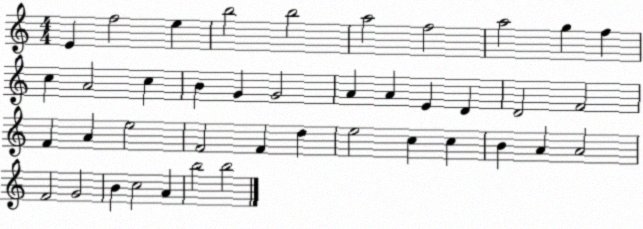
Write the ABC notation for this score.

X:1
T:
M:4/4
L:1/8
K:C
E2 f4 e2 | b4 b4 | a4 f4 | a4 g2 f2 |
c2 A4 c2 | B2 G2 G4 | A2 A2 E2 D2 | D4 F4 |
F2 A2 e4 | F4 F2 d2 | e4 c2 c2 | B2 A2 A4 |
F4 G4 | B2 c4 A2 | b4 b4 |]